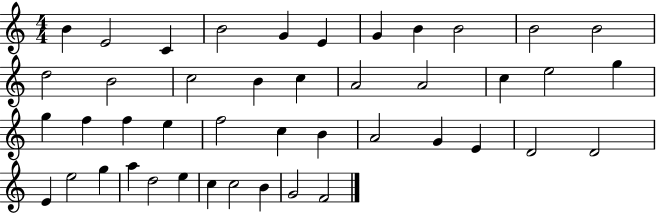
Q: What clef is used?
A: treble